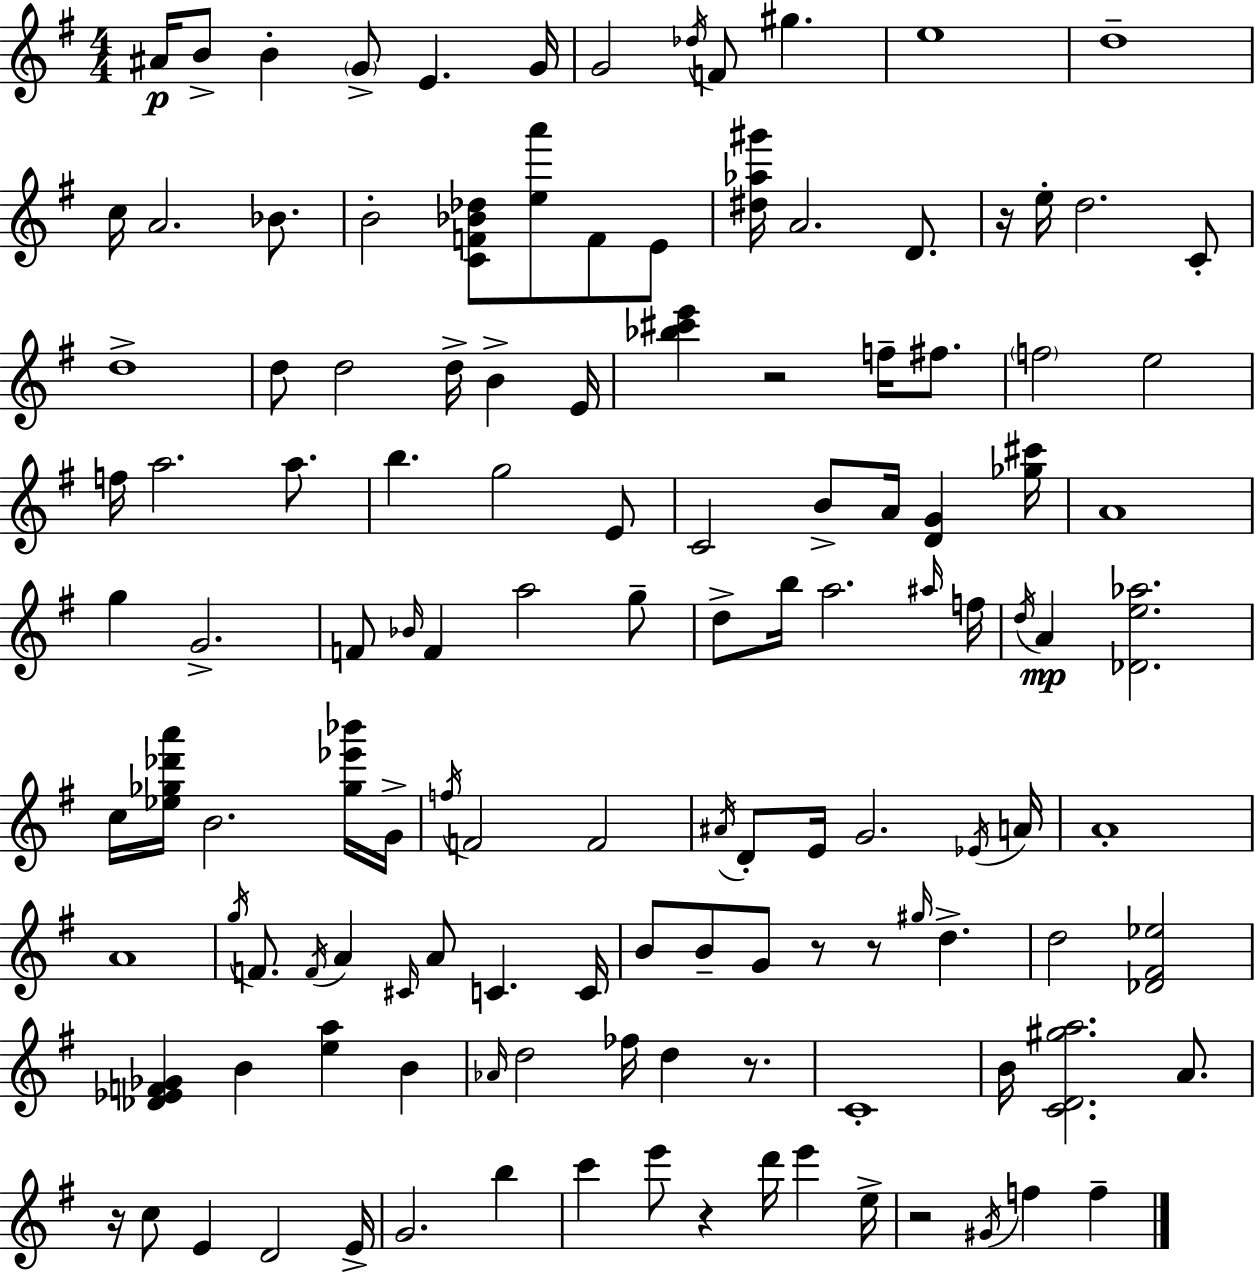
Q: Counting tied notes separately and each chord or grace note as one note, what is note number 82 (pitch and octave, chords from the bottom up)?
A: F4